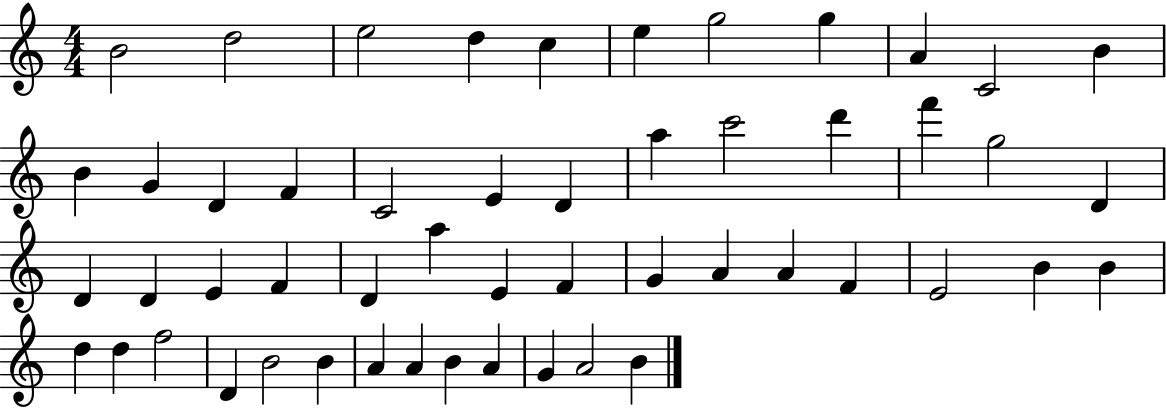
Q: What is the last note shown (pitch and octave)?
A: B4